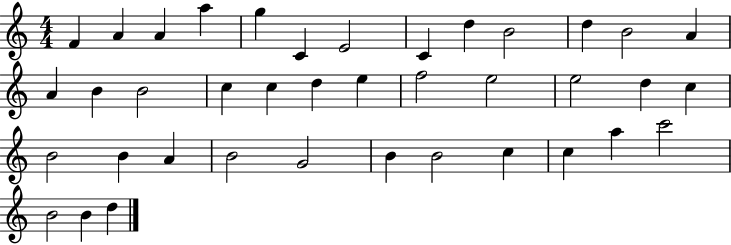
{
  \clef treble
  \numericTimeSignature
  \time 4/4
  \key c \major
  f'4 a'4 a'4 a''4 | g''4 c'4 e'2 | c'4 d''4 b'2 | d''4 b'2 a'4 | \break a'4 b'4 b'2 | c''4 c''4 d''4 e''4 | f''2 e''2 | e''2 d''4 c''4 | \break b'2 b'4 a'4 | b'2 g'2 | b'4 b'2 c''4 | c''4 a''4 c'''2 | \break b'2 b'4 d''4 | \bar "|."
}